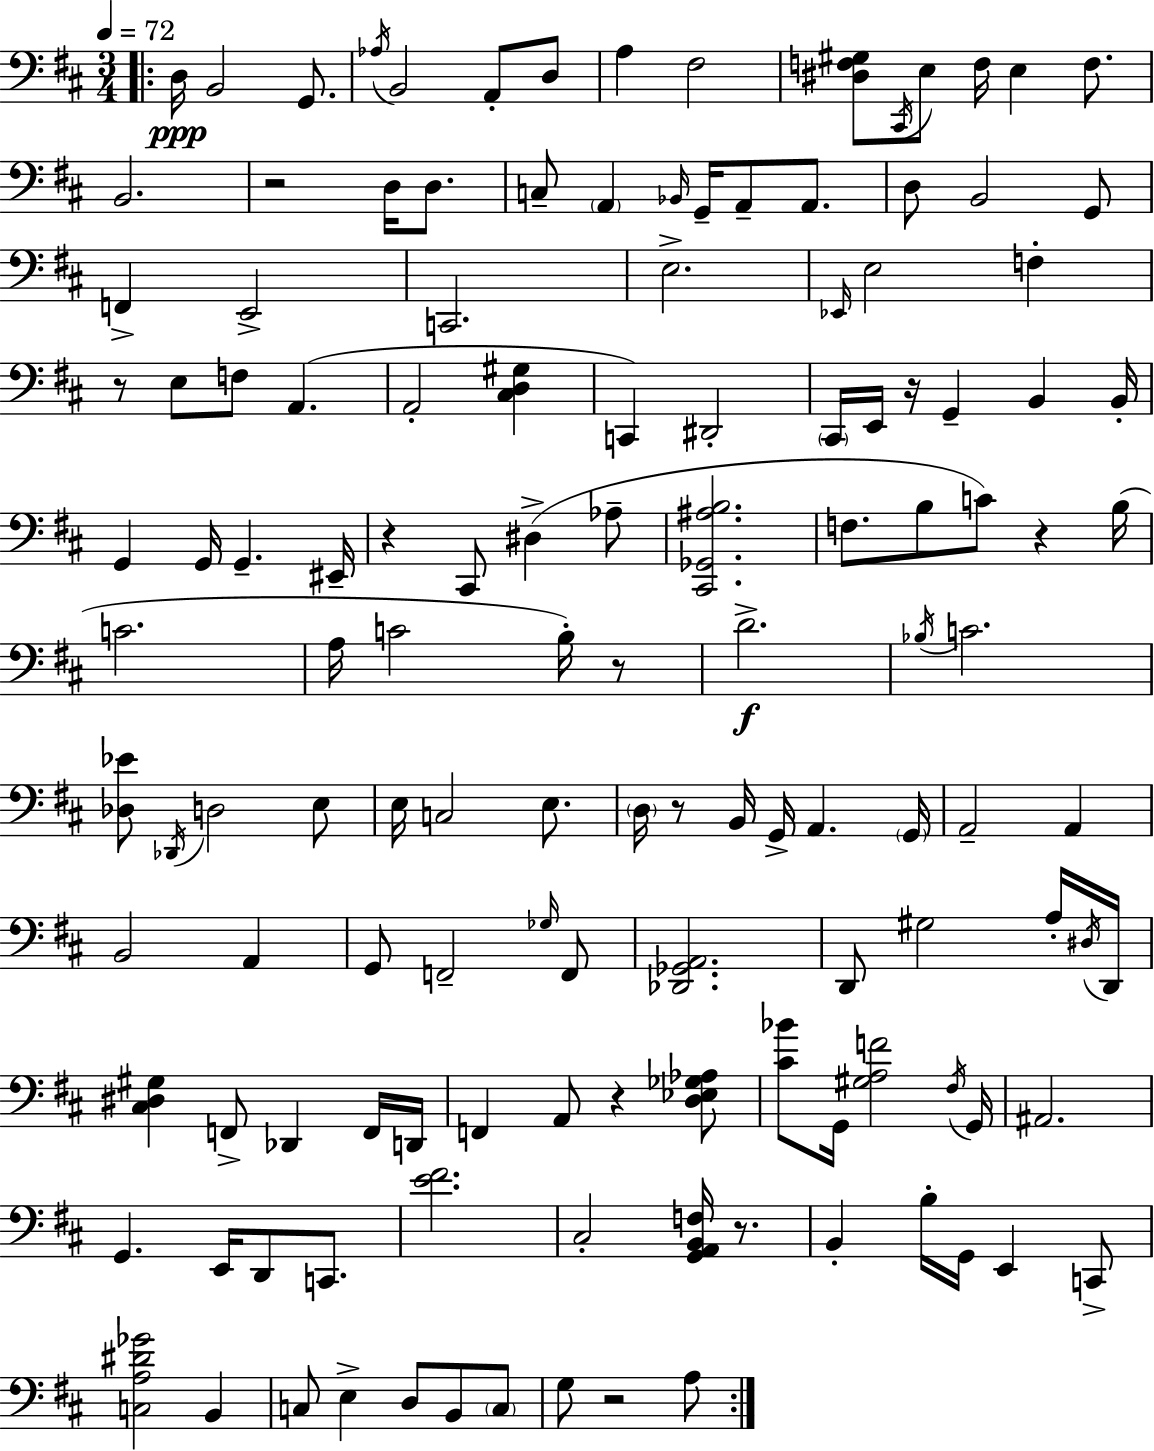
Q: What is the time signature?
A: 3/4